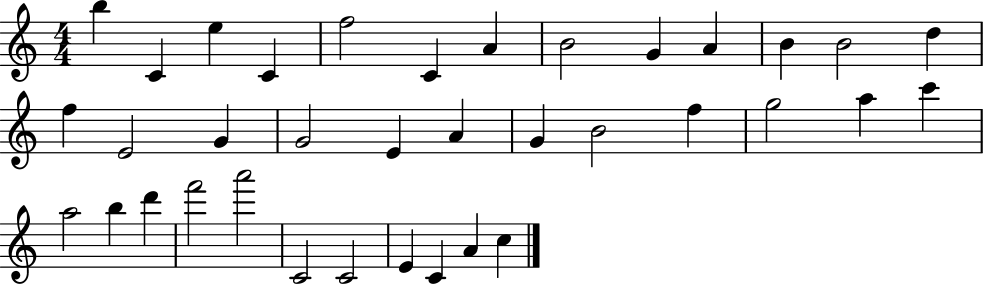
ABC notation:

X:1
T:
M:4/4
L:1/8
K:C
b2 C2 e2 C2 | f4 C2 A2 | B4 G2 A2 | B2 B4 d2 |
f2 E4 G2 | G4 E2 A2 | G2 B4 f2 | g4 a2 c'2 |
a4 b2 d'2 | f'4 a'4 | C4 C4 | E2 C2 A2 c2 |]